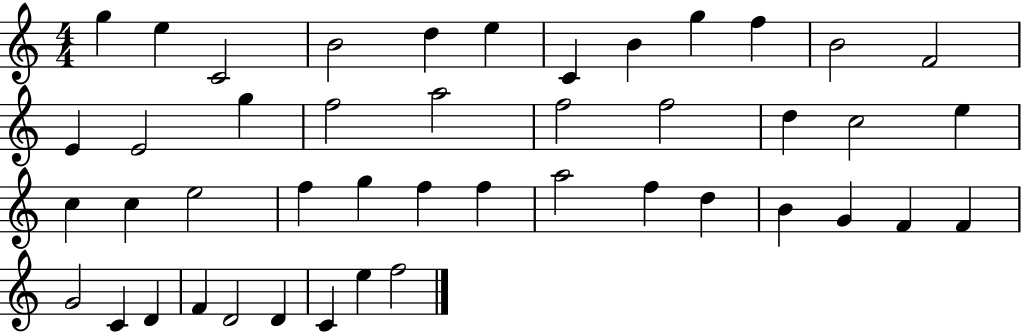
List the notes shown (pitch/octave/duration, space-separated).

G5/q E5/q C4/h B4/h D5/q E5/q C4/q B4/q G5/q F5/q B4/h F4/h E4/q E4/h G5/q F5/h A5/h F5/h F5/h D5/q C5/h E5/q C5/q C5/q E5/h F5/q G5/q F5/q F5/q A5/h F5/q D5/q B4/q G4/q F4/q F4/q G4/h C4/q D4/q F4/q D4/h D4/q C4/q E5/q F5/h